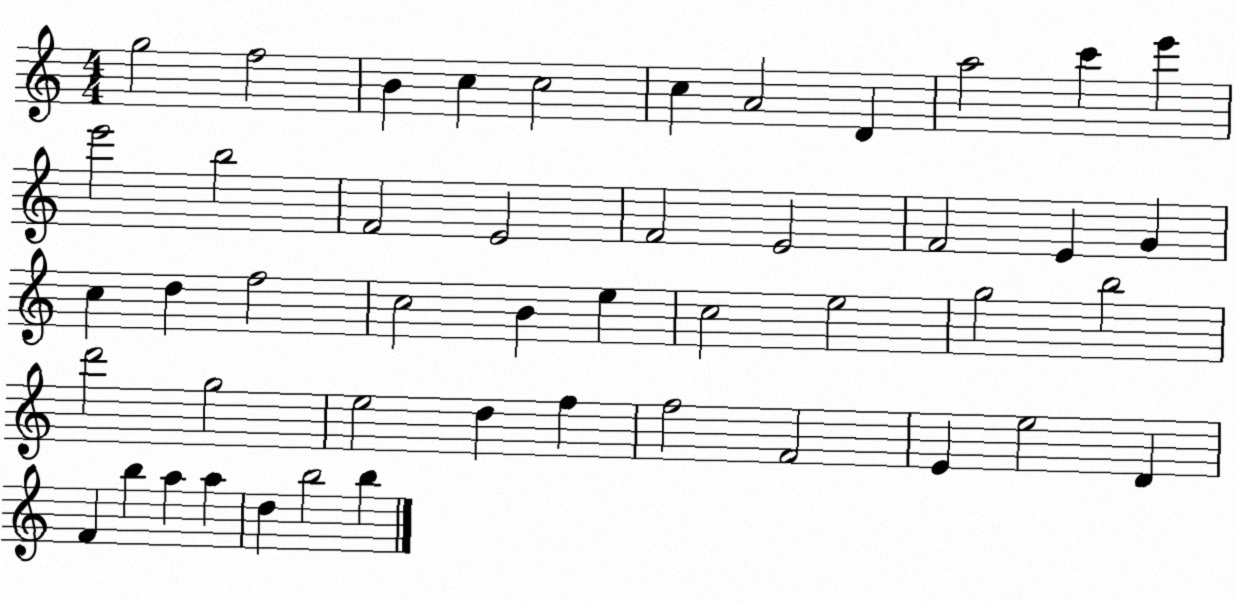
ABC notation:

X:1
T:
M:4/4
L:1/8
K:C
g4 f4 | B2 c2 c4 | c2 A4 D2 | a4 c'2 e'2 |
e'4 b4 | F4 E4 | F4 E4 | F4 E2 G2 |
c2 d2 f4 | c4 B2 e2 | c4 e4 | g4 b4 |
d'4 g4 | e4 d2 f2 | f4 F4 | E2 e4 D2 |
F2 b2 a2 a2 | d2 b4 b2 |]